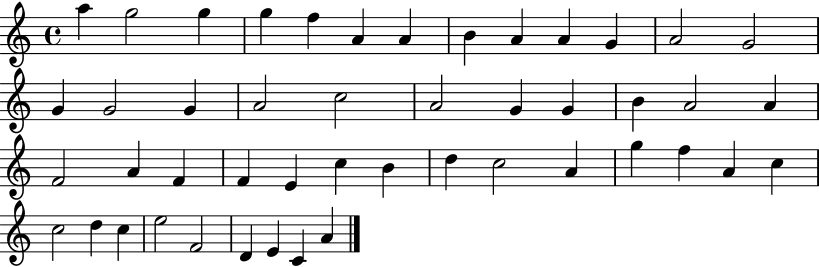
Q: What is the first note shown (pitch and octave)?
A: A5